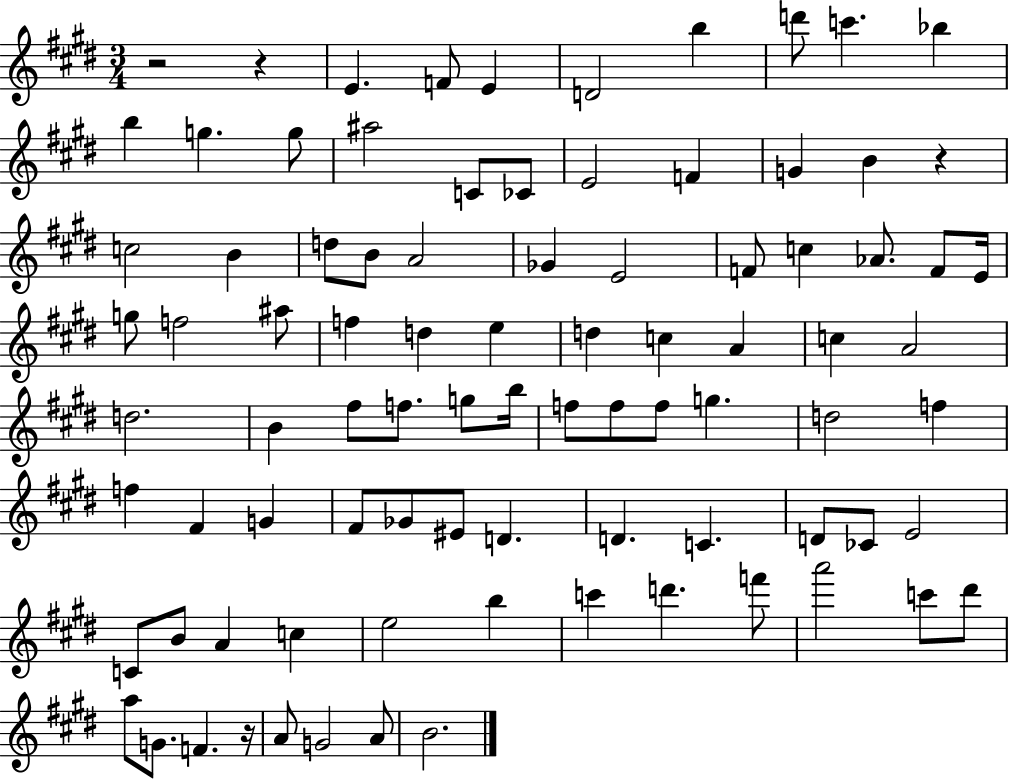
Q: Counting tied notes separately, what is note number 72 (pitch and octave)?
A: C6